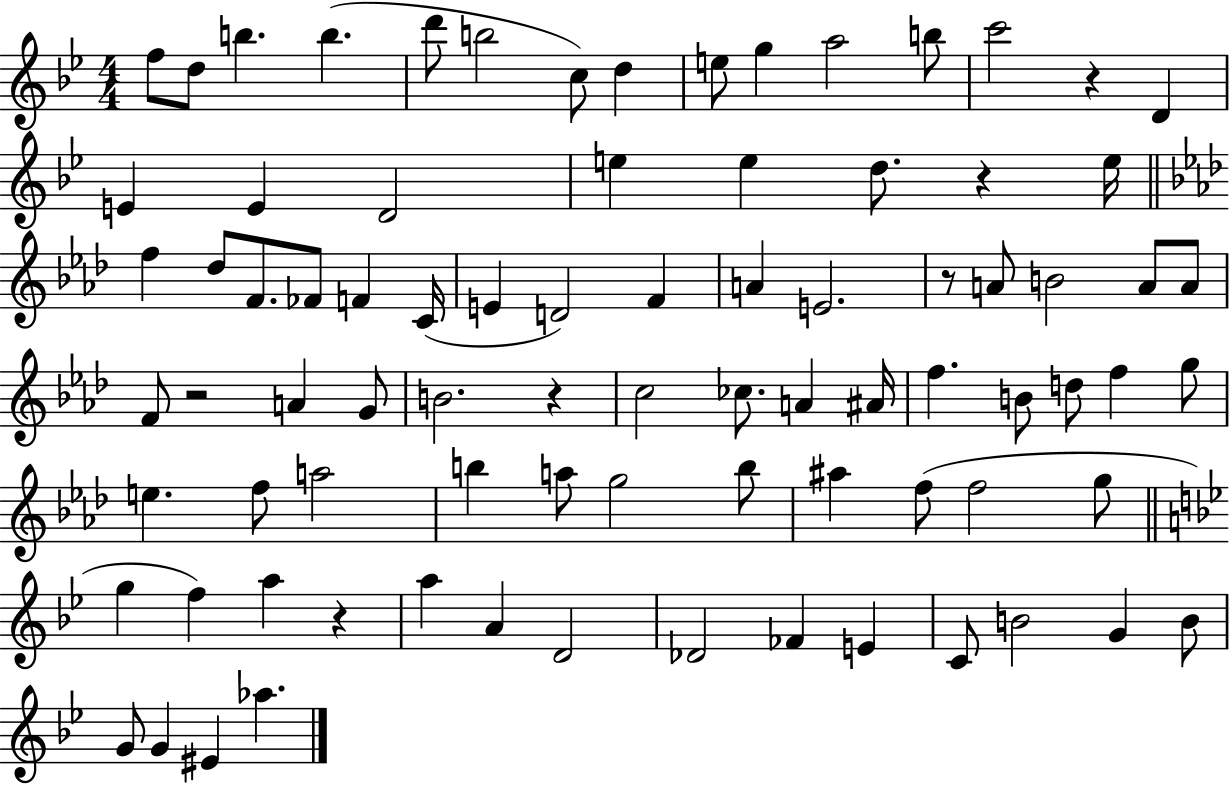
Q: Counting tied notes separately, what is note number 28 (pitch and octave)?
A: E4